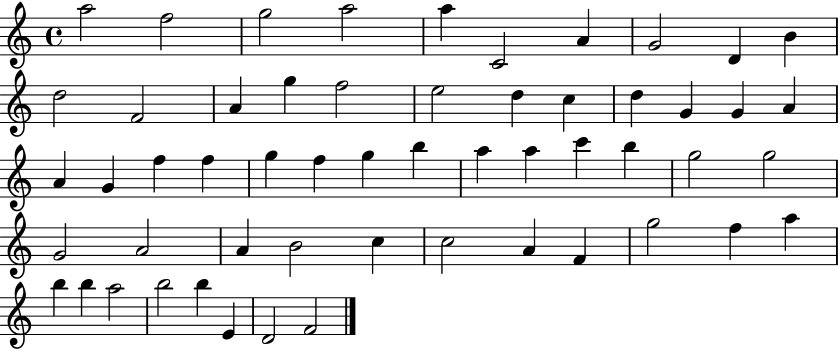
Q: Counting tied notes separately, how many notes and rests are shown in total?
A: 55